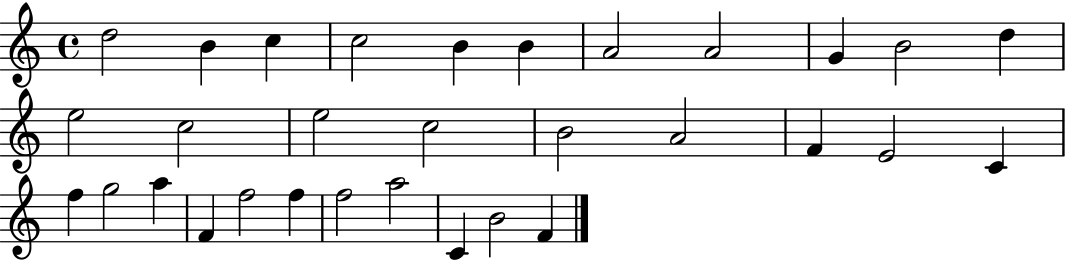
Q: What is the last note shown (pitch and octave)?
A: F4